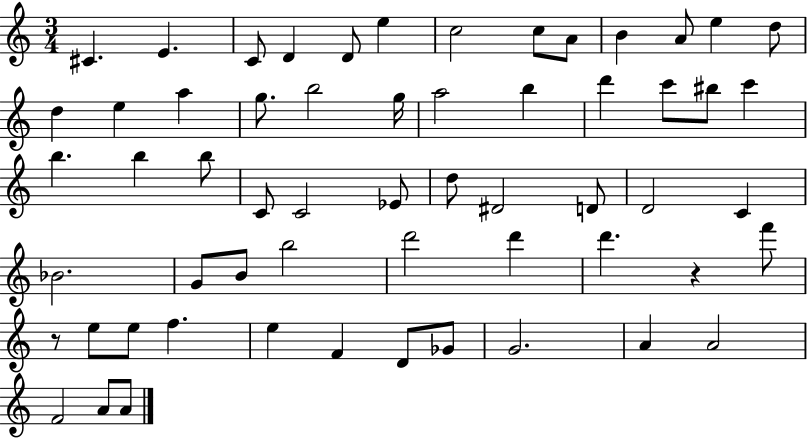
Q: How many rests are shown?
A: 2